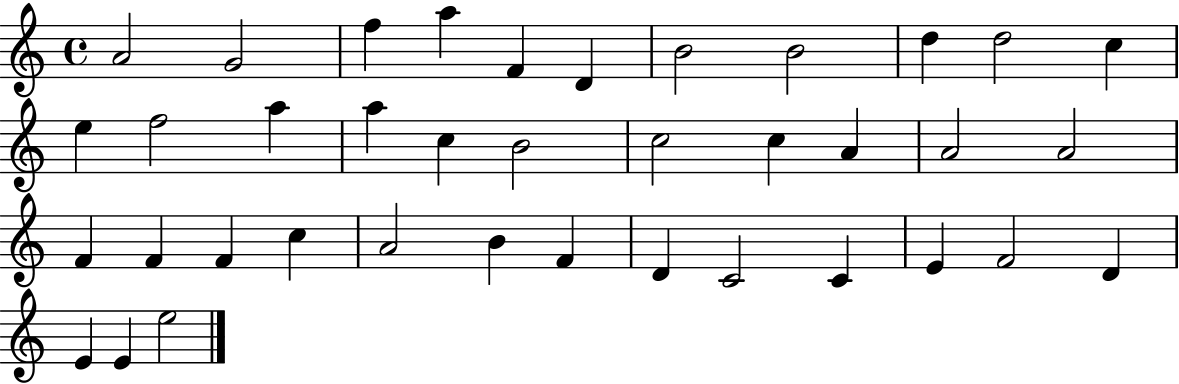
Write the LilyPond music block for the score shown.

{
  \clef treble
  \time 4/4
  \defaultTimeSignature
  \key c \major
  a'2 g'2 | f''4 a''4 f'4 d'4 | b'2 b'2 | d''4 d''2 c''4 | \break e''4 f''2 a''4 | a''4 c''4 b'2 | c''2 c''4 a'4 | a'2 a'2 | \break f'4 f'4 f'4 c''4 | a'2 b'4 f'4 | d'4 c'2 c'4 | e'4 f'2 d'4 | \break e'4 e'4 e''2 | \bar "|."
}